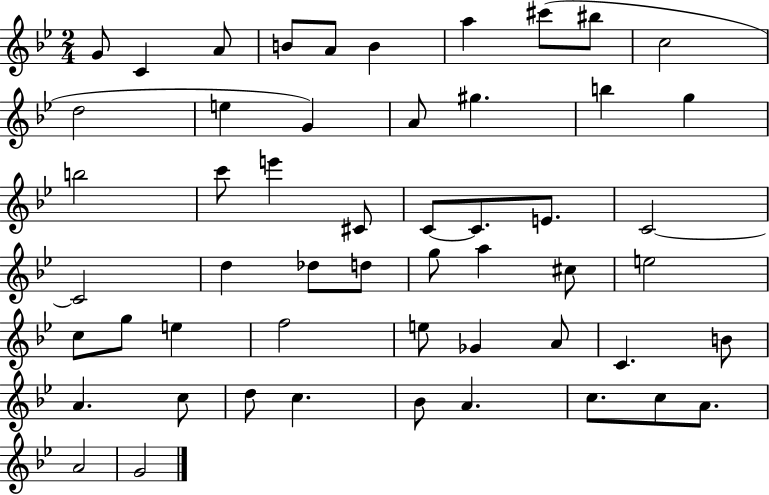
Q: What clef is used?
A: treble